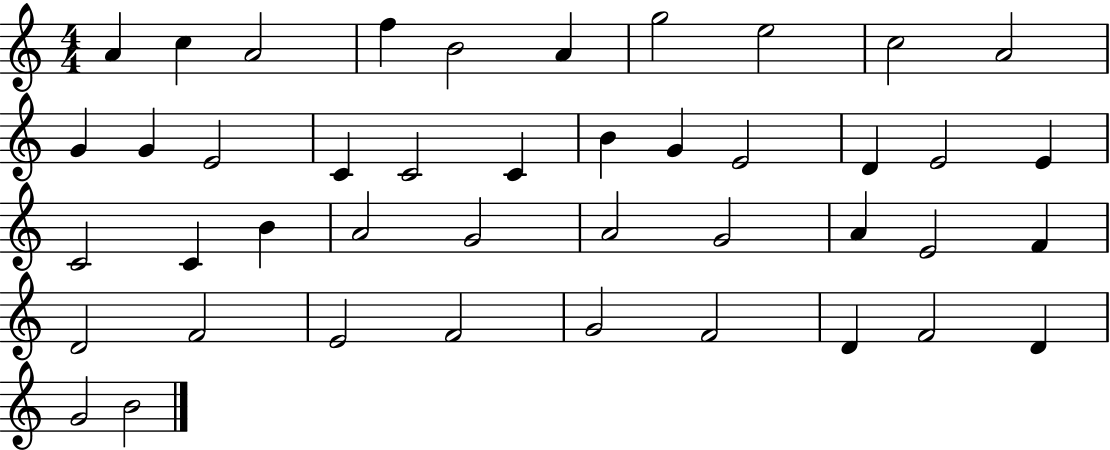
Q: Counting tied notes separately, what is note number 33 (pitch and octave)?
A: D4